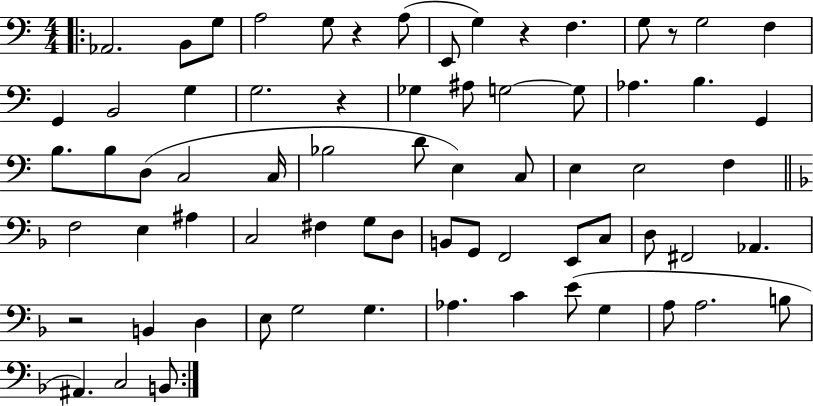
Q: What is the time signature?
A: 4/4